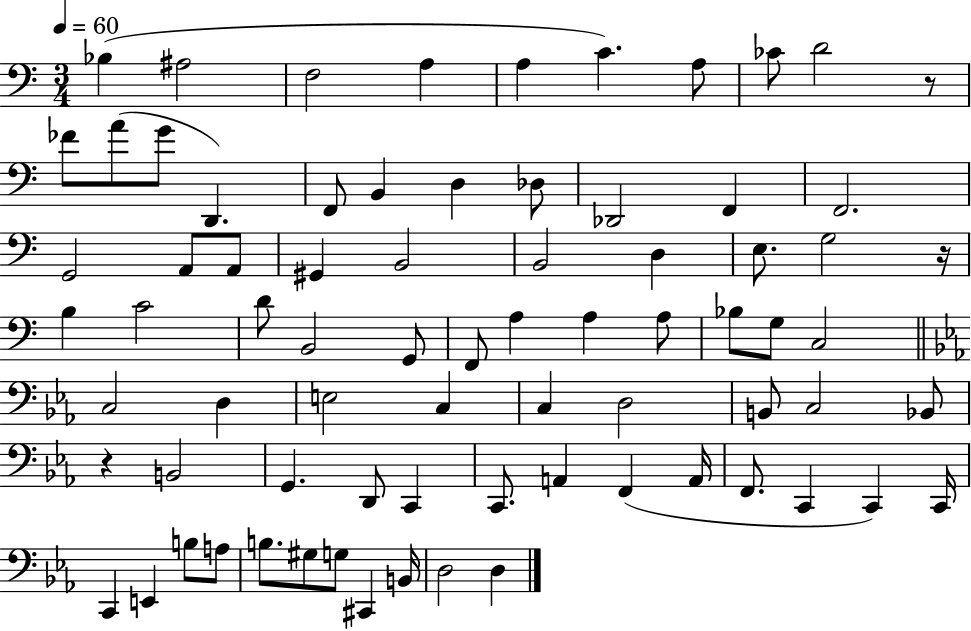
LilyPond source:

{
  \clef bass
  \numericTimeSignature
  \time 3/4
  \key c \major
  \tempo 4 = 60
  bes4( ais2 | f2 a4 | a4 c'4.) a8 | ces'8 d'2 r8 | \break fes'8 a'8( g'8 d,4.) | f,8 b,4 d4 des8 | des,2 f,4 | f,2. | \break g,2 a,8 a,8 | gis,4 b,2 | b,2 d4 | e8. g2 r16 | \break b4 c'2 | d'8 b,2 g,8 | f,8 a4 a4 a8 | bes8 g8 c2 | \break \bar "||" \break \key c \minor c2 d4 | e2 c4 | c4 d2 | b,8 c2 bes,8 | \break r4 b,2 | g,4. d,8 c,4 | c,8. a,4 f,4( a,16 | f,8. c,4 c,4) c,16 | \break c,4 e,4 b8 a8 | b8. gis8 g8 cis,4 b,16 | d2 d4 | \bar "|."
}